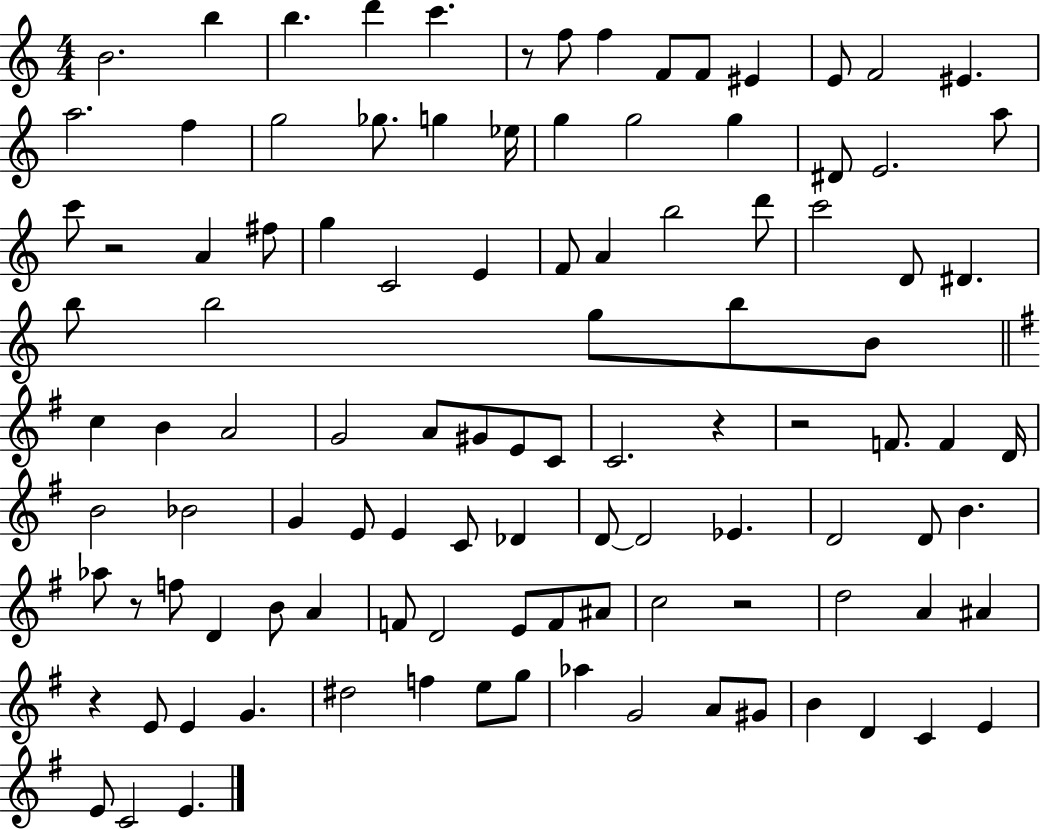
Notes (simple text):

B4/h. B5/q B5/q. D6/q C6/q. R/e F5/e F5/q F4/e F4/e E#4/q E4/e F4/h E#4/q. A5/h. F5/q G5/h Gb5/e. G5/q Eb5/s G5/q G5/h G5/q D#4/e E4/h. A5/e C6/e R/h A4/q F#5/e G5/q C4/h E4/q F4/e A4/q B5/h D6/e C6/h D4/e D#4/q. B5/e B5/h G5/e B5/e B4/e C5/q B4/q A4/h G4/h A4/e G#4/e E4/e C4/e C4/h. R/q R/h F4/e. F4/q D4/s B4/h Bb4/h G4/q E4/e E4/q C4/e Db4/q D4/e D4/h Eb4/q. D4/h D4/e B4/q. Ab5/e R/e F5/e D4/q B4/e A4/q F4/e D4/h E4/e F4/e A#4/e C5/h R/h D5/h A4/q A#4/q R/q E4/e E4/q G4/q. D#5/h F5/q E5/e G5/e Ab5/q G4/h A4/e G#4/e B4/q D4/q C4/q E4/q E4/e C4/h E4/q.